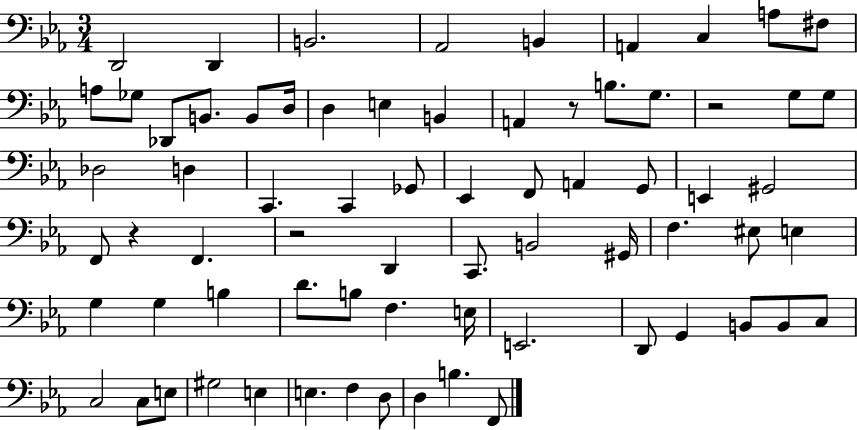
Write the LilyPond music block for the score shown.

{
  \clef bass
  \numericTimeSignature
  \time 3/4
  \key ees \major
  d,2 d,4 | b,2. | aes,2 b,4 | a,4 c4 a8 fis8 | \break a8 ges8 des,8 b,8. b,8 d16 | d4 e4 b,4 | a,4 r8 b8. g8. | r2 g8 g8 | \break des2 d4 | c,4. c,4 ges,8 | ees,4 f,8 a,4 g,8 | e,4 gis,2 | \break f,8 r4 f,4. | r2 d,4 | c,8. b,2 gis,16 | f4. eis8 e4 | \break g4 g4 b4 | d'8. b8 f4. e16 | e,2. | d,8 g,4 b,8 b,8 c8 | \break c2 c8 e8 | gis2 e4 | e4. f4 d8 | d4 b4. f,8 | \break \bar "|."
}